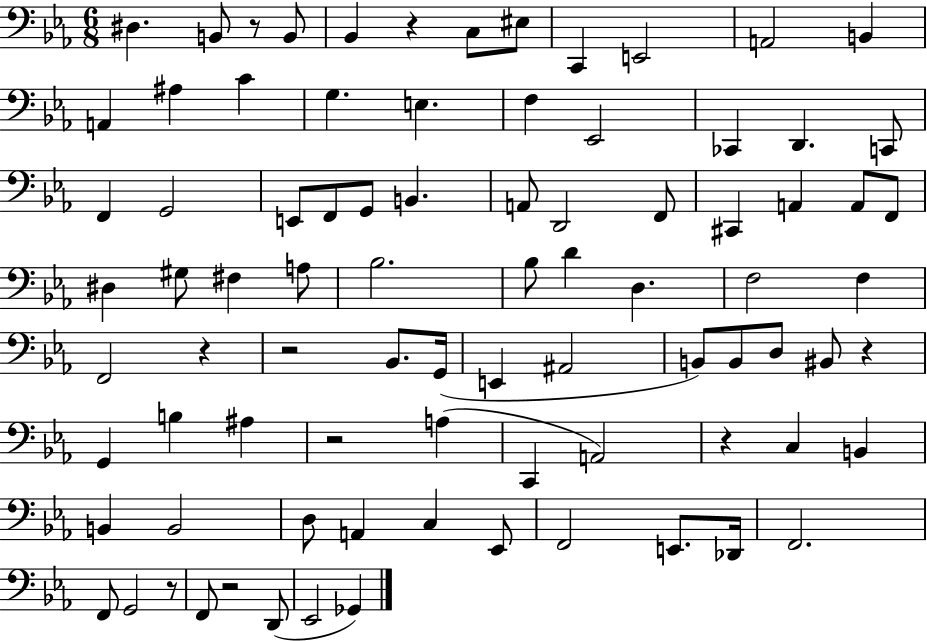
{
  \clef bass
  \numericTimeSignature
  \time 6/8
  \key ees \major
  dis4. b,8 r8 b,8 | bes,4 r4 c8 eis8 | c,4 e,2 | a,2 b,4 | \break a,4 ais4 c'4 | g4. e4. | f4 ees,2 | ces,4 d,4. c,8 | \break f,4 g,2 | e,8 f,8 g,8 b,4. | a,8 d,2 f,8 | cis,4 a,4 a,8 f,8 | \break dis4 gis8 fis4 a8 | bes2. | bes8 d'4 d4. | f2 f4 | \break f,2 r4 | r2 bes,8. g,16( | e,4 ais,2 | b,8) b,8 d8 bis,8 r4 | \break g,4 b4 ais4 | r2 a4( | c,4 a,2) | r4 c4 b,4 | \break b,4 b,2 | d8 a,4 c4 ees,8 | f,2 e,8. des,16 | f,2. | \break f,8 g,2 r8 | f,8 r2 d,8( | ees,2 ges,4) | \bar "|."
}